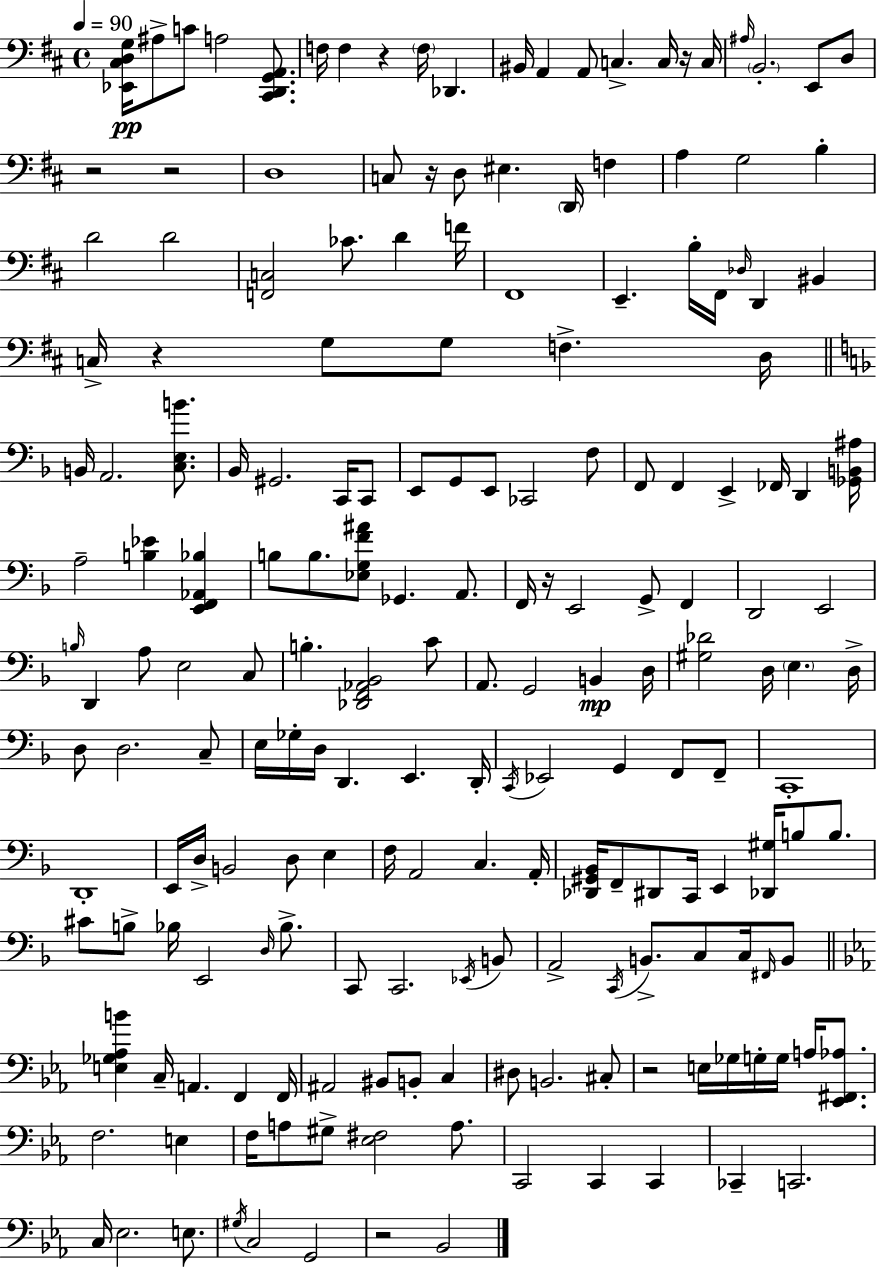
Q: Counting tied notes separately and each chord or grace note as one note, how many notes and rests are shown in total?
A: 190